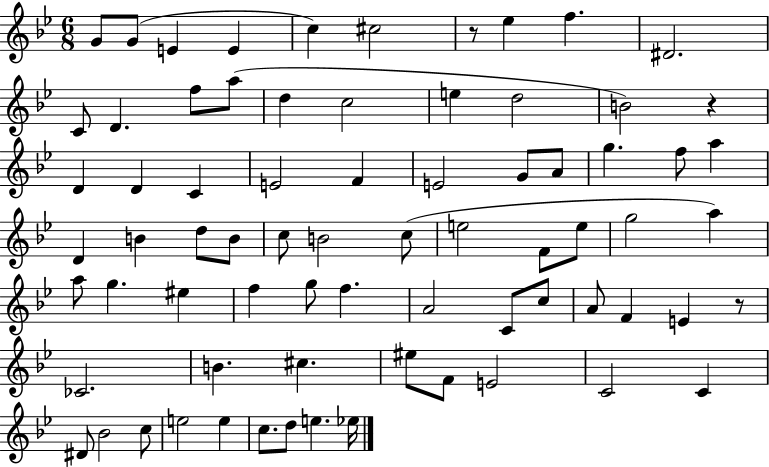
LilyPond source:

{
  \clef treble
  \numericTimeSignature
  \time 6/8
  \key bes \major
  g'8 g'8( e'4 e'4 | c''4) cis''2 | r8 ees''4 f''4. | dis'2. | \break c'8 d'4. f''8 a''8( | d''4 c''2 | e''4 d''2 | b'2) r4 | \break d'4 d'4 c'4 | e'2 f'4 | e'2 g'8 a'8 | g''4. f''8 a''4 | \break d'4 b'4 d''8 b'8 | c''8 b'2 c''8( | e''2 f'8 e''8 | g''2 a''4) | \break a''8 g''4. eis''4 | f''4 g''8 f''4. | a'2 c'8 c''8 | a'8 f'4 e'4 r8 | \break ces'2. | b'4. cis''4. | eis''8 f'8 e'2 | c'2 c'4 | \break dis'8 bes'2 c''8 | e''2 e''4 | c''8. d''8 e''4. ees''16 | \bar "|."
}